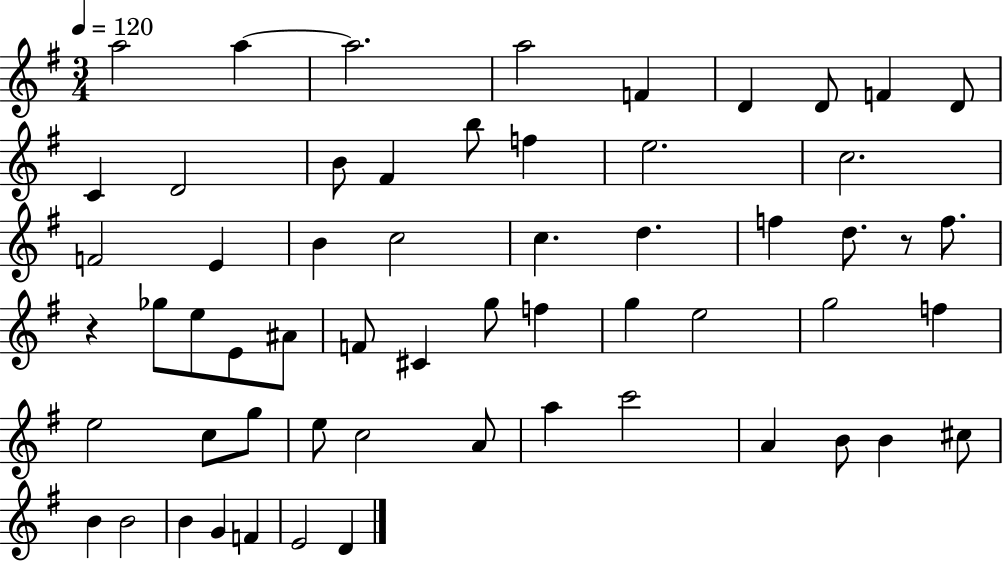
{
  \clef treble
  \numericTimeSignature
  \time 3/4
  \key g \major
  \tempo 4 = 120
  a''2 a''4~ | a''2. | a''2 f'4 | d'4 d'8 f'4 d'8 | \break c'4 d'2 | b'8 fis'4 b''8 f''4 | e''2. | c''2. | \break f'2 e'4 | b'4 c''2 | c''4. d''4. | f''4 d''8. r8 f''8. | \break r4 ges''8 e''8 e'8 ais'8 | f'8 cis'4 g''8 f''4 | g''4 e''2 | g''2 f''4 | \break e''2 c''8 g''8 | e''8 c''2 a'8 | a''4 c'''2 | a'4 b'8 b'4 cis''8 | \break b'4 b'2 | b'4 g'4 f'4 | e'2 d'4 | \bar "|."
}